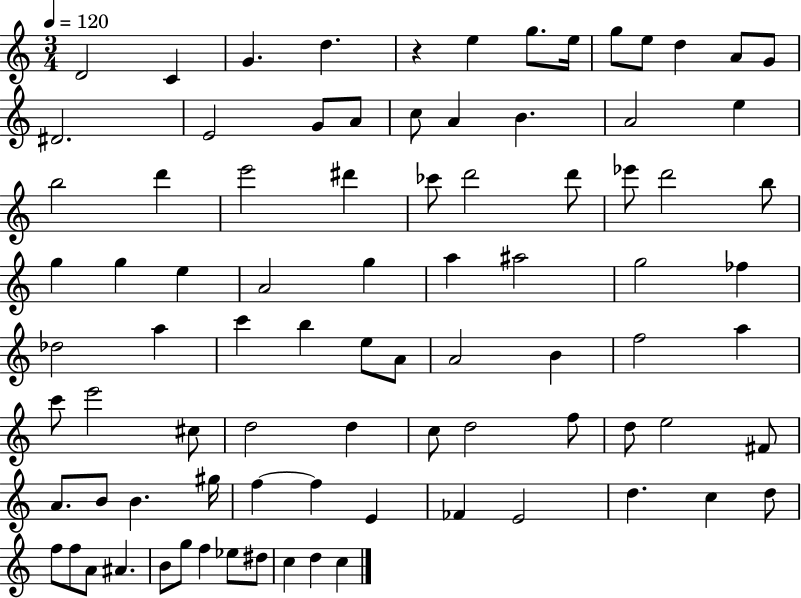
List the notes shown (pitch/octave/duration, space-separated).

D4/h C4/q G4/q. D5/q. R/q E5/q G5/e. E5/s G5/e E5/e D5/q A4/e G4/e D#4/h. E4/h G4/e A4/e C5/e A4/q B4/q. A4/h E5/q B5/h D6/q E6/h D#6/q Cb6/e D6/h D6/e Eb6/e D6/h B5/e G5/q G5/q E5/q A4/h G5/q A5/q A#5/h G5/h Fb5/q Db5/h A5/q C6/q B5/q E5/e A4/e A4/h B4/q F5/h A5/q C6/e E6/h C#5/e D5/h D5/q C5/e D5/h F5/e D5/e E5/h F#4/e A4/e. B4/e B4/q. G#5/s F5/q F5/q E4/q Fb4/q E4/h D5/q. C5/q D5/e F5/e F5/e A4/e A#4/q. B4/e G5/e F5/q Eb5/e D#5/e C5/q D5/q C5/q